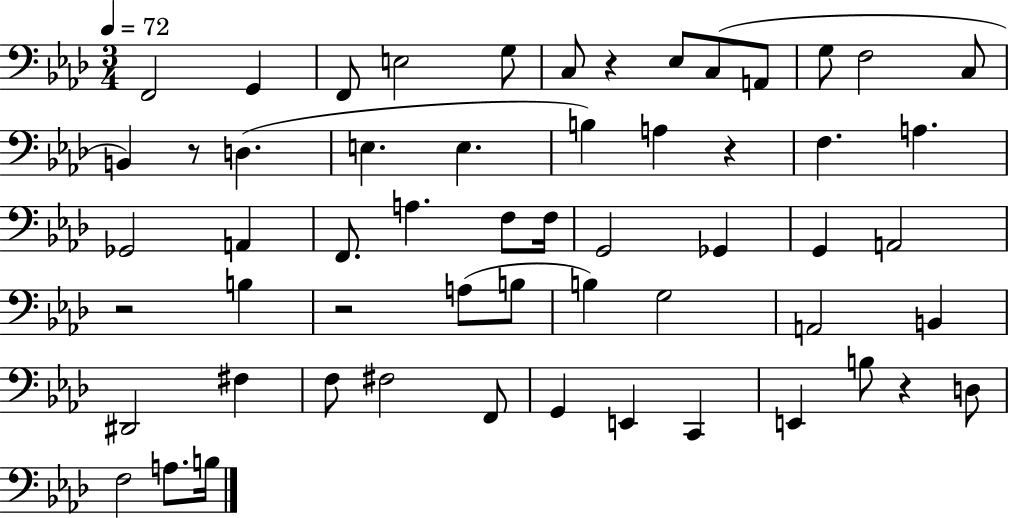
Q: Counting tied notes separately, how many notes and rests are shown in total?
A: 57